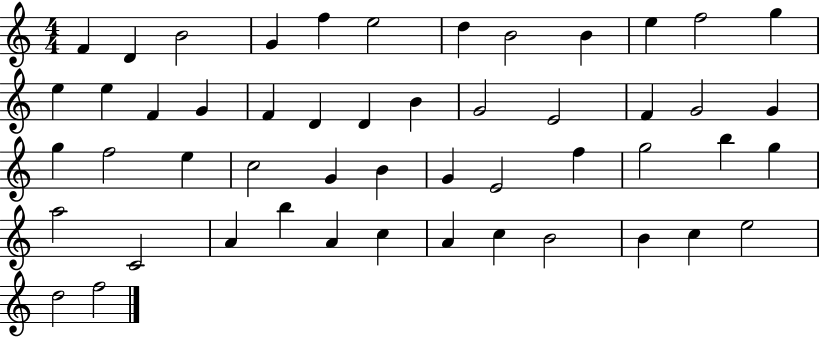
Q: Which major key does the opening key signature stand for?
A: C major